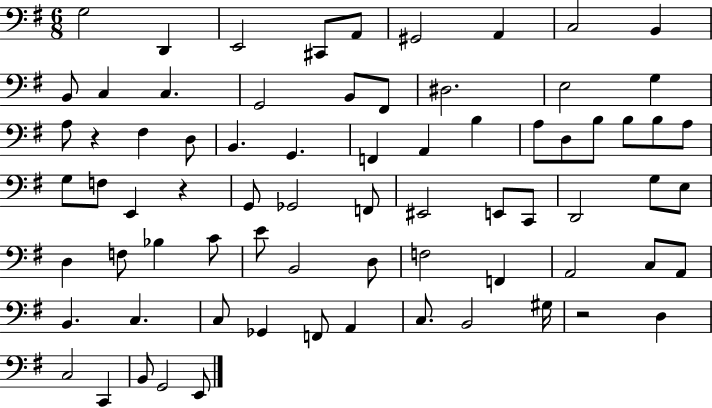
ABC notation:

X:1
T:
M:6/8
L:1/8
K:G clef=bass
G,4 D,,2 | E,,4 ^C,, A,, | ^G,,4 A,,2 | C,4 B,,2 |
B,, C,2 C,3 | G,,4 B,, F,, | ^D,6 | E,4 G,2 |
A, z2 F,2 D, | B,,3 G,,3 | =F,,2 A,,2 B,2 | A, D, B, B, B, A, |
G, =F, E,,2 z2 | G,, _G,,4 =F,, | ^E,,4 =E,, C,, | D,,4 G, E, |
D,2 =F, _B,2 C | E B,,4 D, | =F,4 =F,,2 | A,,4 C, A,, |
B,,3 C,3 | C, _G,,2 =F,, A,,2 | C,3/2 B,,4 ^G,/2 | z4 D,2 |
C,4 C,,2 | B,, G,,4 E,, |]